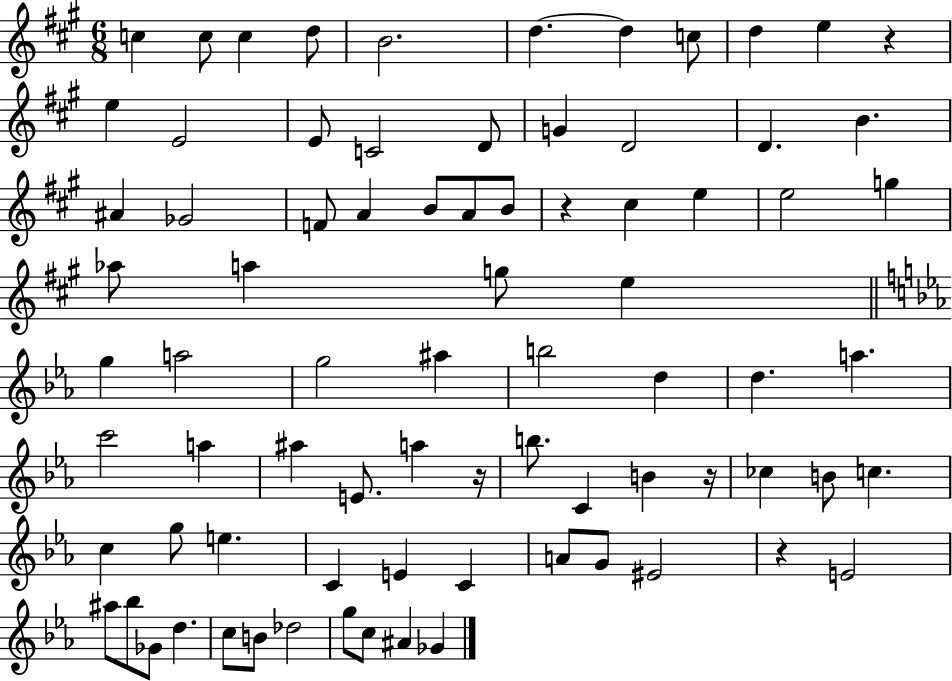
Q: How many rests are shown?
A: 5